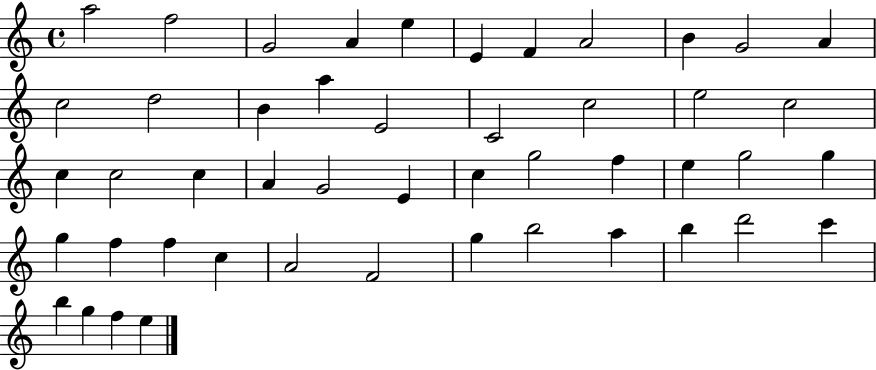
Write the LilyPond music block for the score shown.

{
  \clef treble
  \time 4/4
  \defaultTimeSignature
  \key c \major
  a''2 f''2 | g'2 a'4 e''4 | e'4 f'4 a'2 | b'4 g'2 a'4 | \break c''2 d''2 | b'4 a''4 e'2 | c'2 c''2 | e''2 c''2 | \break c''4 c''2 c''4 | a'4 g'2 e'4 | c''4 g''2 f''4 | e''4 g''2 g''4 | \break g''4 f''4 f''4 c''4 | a'2 f'2 | g''4 b''2 a''4 | b''4 d'''2 c'''4 | \break b''4 g''4 f''4 e''4 | \bar "|."
}